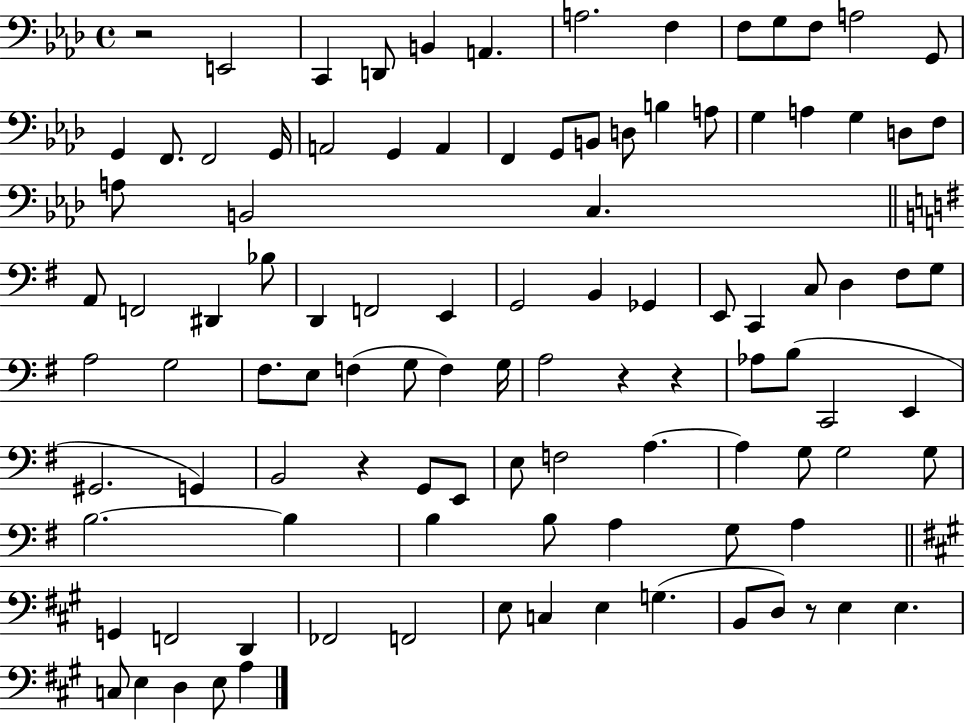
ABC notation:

X:1
T:
M:C
L:1/8
K:Ab clef=bass
z4 =E,,4 | C,,2 =D,, =B,,2 =A,,3 | =A,6 F,2 | F, G, F, =A,4 G,, |
G,,2 F,,3/2 F,,4 G,,/2 | =A,,4 G,,2 =A,,2 | F,,2 G,, =B,, =D, =B,2 =A, | G,2 =A,2 G,2 =D, F, |
=A, =B,,4 C,3 ||
K:G clef=bass
A,, =F,,4 ^D,,2 _B, | D,,2 =F,,4 E,,2 | G,,4 B,,2 _G,,2 | E,, C,,2 C, D,2 F, G, |
A,4 G,4 | F,3/2 E, (=F,2 G, =F,2) G,/2 | A,4 z2 z2 | _A, (B, C,,4 E,,2 |
^G,,6 =G,,2) | B,,4 z2 G,, E,, | E, =F,4 A,3- | A,2 G, G,4 G, |
B,6- B,2 | B,2 B, A,2 G, A,2 ||
K:A clef=bass
=G,,2 =F,,4 D,,2 | _F,,4 =F,,4 | E, =C,2 E,2 (=G,3 | B,, D,) z E,2 E,3 |
=C, E,2 D,2 E, A,2 |]